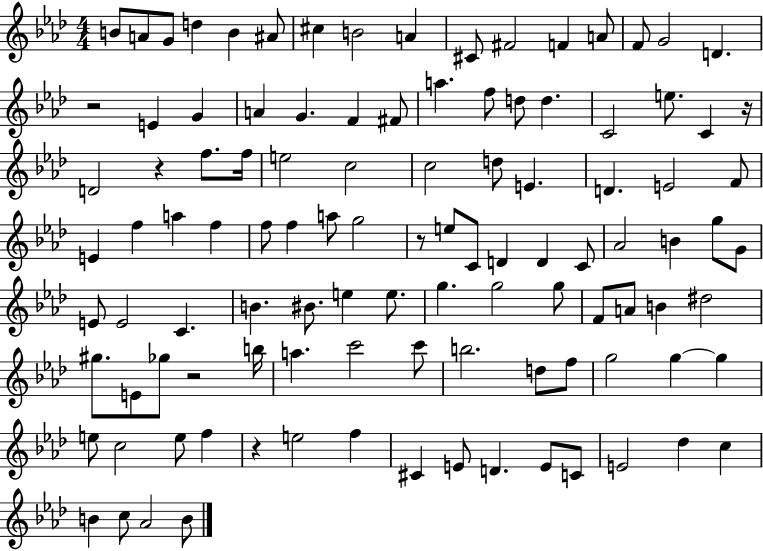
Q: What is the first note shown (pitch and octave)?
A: B4